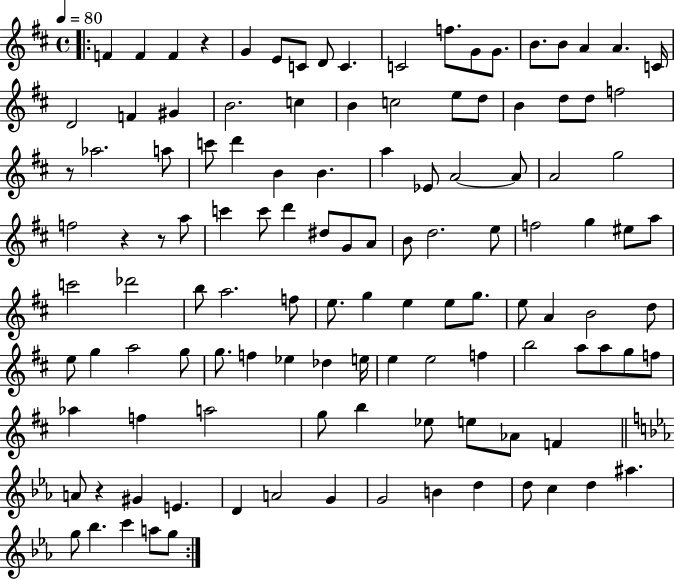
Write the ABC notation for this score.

X:1
T:
M:C
L:1/8
Q:1/4=80
K:D
|: =F2 =F2 =F2 z2 | G2 E =C D =C3 | =C4 =f3/2 G G3/2 | B3/2 B A2 A3 =C/2 |
D4 =F2 ^G2 | B6 =c2 | B2 =c4 e d | B2 d d =f4 |
z _a6 =a | =c' d'2 B2 B3 | a2 _E A4- A | A4 g4 |
=f4 z2 z a | =c'2 =c' d'2 ^d G A | B d6 e | =f4 g2 ^e a |
=c'4 _d'4 | b a6 =f | e3/2 g2 e2 e g3/2 | e A2 B4 d |
e g2 a4 g | g3/2 =f2 _e2 _d2 =e/2 | e2 e4 =f2 | b4 a a g =f |
_a2 =f2 =a4 | g b2 _e =e _A =F2 ||
K:Cm
=A z2 ^G2 =E3 | D2 =A4 G2 | G4 =B2 d2 | d c2 d2 ^a3 |
g b3 c'2 =a g :|